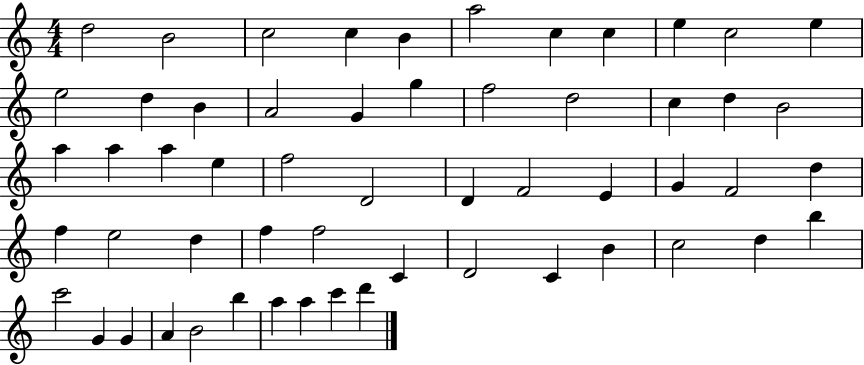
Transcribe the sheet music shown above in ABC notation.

X:1
T:
M:4/4
L:1/8
K:C
d4 B4 | c4 c2 B2 | a4 c2 c2 | e2 c4 e2 |
e4 d2 B2 | A4 G2 g2 | f4 d4 | c2 d2 B4 |
a2 a2 a2 e2 | f4 D4 | D2 F4 E2 | G2 F4 d2 |
f2 e4 d2 | f2 f4 C2 | D4 C2 B2 | c4 d2 b2 |
c'4 G2 G2 | A2 B4 b2 | a2 a2 c'2 d'2 |]